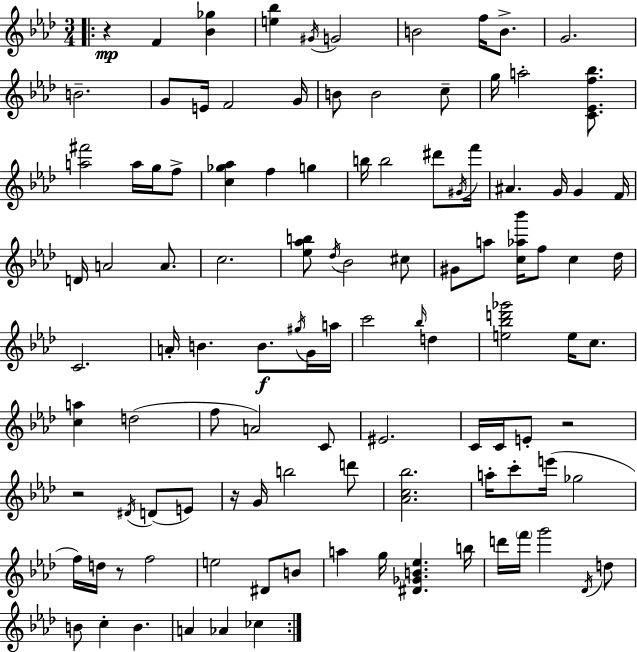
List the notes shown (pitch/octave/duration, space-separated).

R/q F4/q [Bb4,Gb5]/q [E5,Bb5]/q {G#4/s} G4/h B4/h F5/s B4/e. G4/h. B4/h. G4/e E4/s F4/h G4/s B4/e B4/h C5/e G5/s A5/h [C4,Eb4,F5,Bb5]/e. [A5,F#6]/h A5/s G5/s F5/e [C5,Gb5,Ab5]/q F5/q G5/q B5/s B5/h D#6/e {G#4/s} F6/s A#4/q. G4/s G4/q F4/s D4/s A4/h A4/e. C5/h. [Eb5,Ab5,B5]/e {Db5/s} Bb4/h C#5/e G#4/e A5/e [C5,Ab5,Bb6]/s F5/e C5/q Db5/s C4/h. A4/s B4/q. B4/e. {G#5/s} G4/s A5/s C6/h {Bb5/s} D5/q [E5,Bb5,D6,Gb6]/h E5/s C5/e. [C5,A5]/q D5/h F5/e A4/h C4/e E#4/h. C4/s C4/s E4/e R/h R/h {D#4/s} D4/e E4/e R/s G4/s B5/h D6/e [Ab4,C5,Bb5]/h. A5/s C6/e E6/s Gb5/h F5/s D5/s R/e F5/h E5/h D#4/e B4/e A5/q G5/s [D#4,Gb4,B4,Eb5]/q. B5/s D6/s F6/s G6/h {Db4/s} D5/e B4/e C5/q B4/q. A4/q Ab4/q Cb5/q